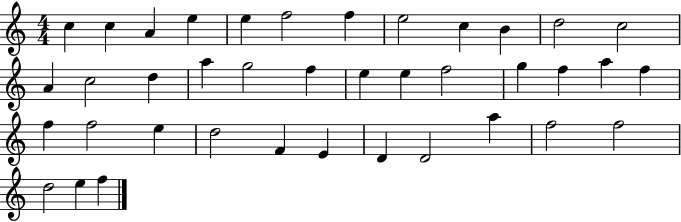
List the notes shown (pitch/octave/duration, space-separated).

C5/q C5/q A4/q E5/q E5/q F5/h F5/q E5/h C5/q B4/q D5/h C5/h A4/q C5/h D5/q A5/q G5/h F5/q E5/q E5/q F5/h G5/q F5/q A5/q F5/q F5/q F5/h E5/q D5/h F4/q E4/q D4/q D4/h A5/q F5/h F5/h D5/h E5/q F5/q